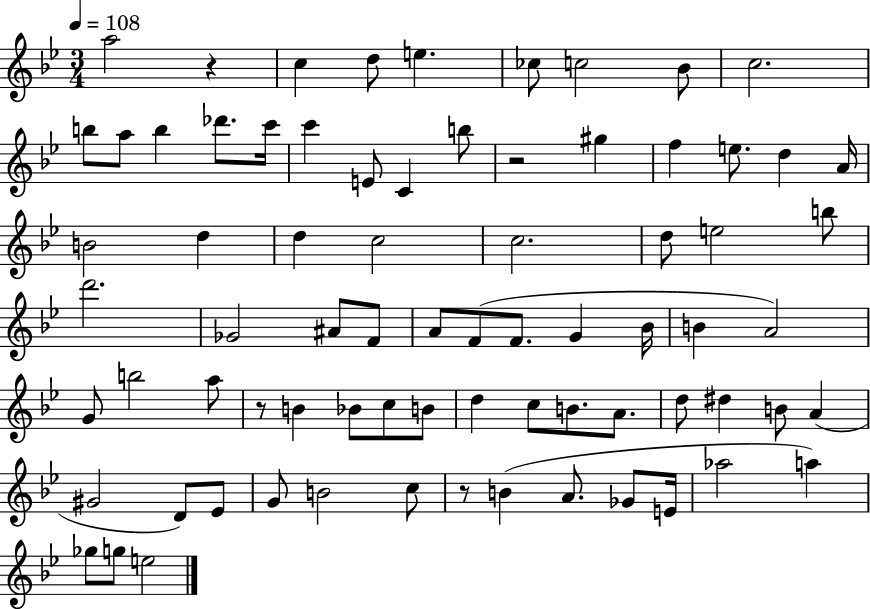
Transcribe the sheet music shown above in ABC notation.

X:1
T:
M:3/4
L:1/8
Q:1/4=108
K:Bb
a4 z2 | c2 d =e3 | _c =c4 B | c6 |
=b a =b2 _d'3/2 c'/2 | c'2 =E C2 =b | z4 ^g2 | f2 =e3/2 d2 A/2 |
=B4 d2 | d2 c4 | c6 | d =e4 =b |
d'6 | _G4 ^A F | A (F F3/2 G2 B/2 | =B2 A4) |
G =b4 a | z =B2 _B c =B | d2 c =B3/2 A3/2 | d ^d2 =B (A2 |
^G4 D) E | G =B4 c | z (=B2 A3/2 _G =E/2 | _a4 =a2) |
_g =g =e4 |]